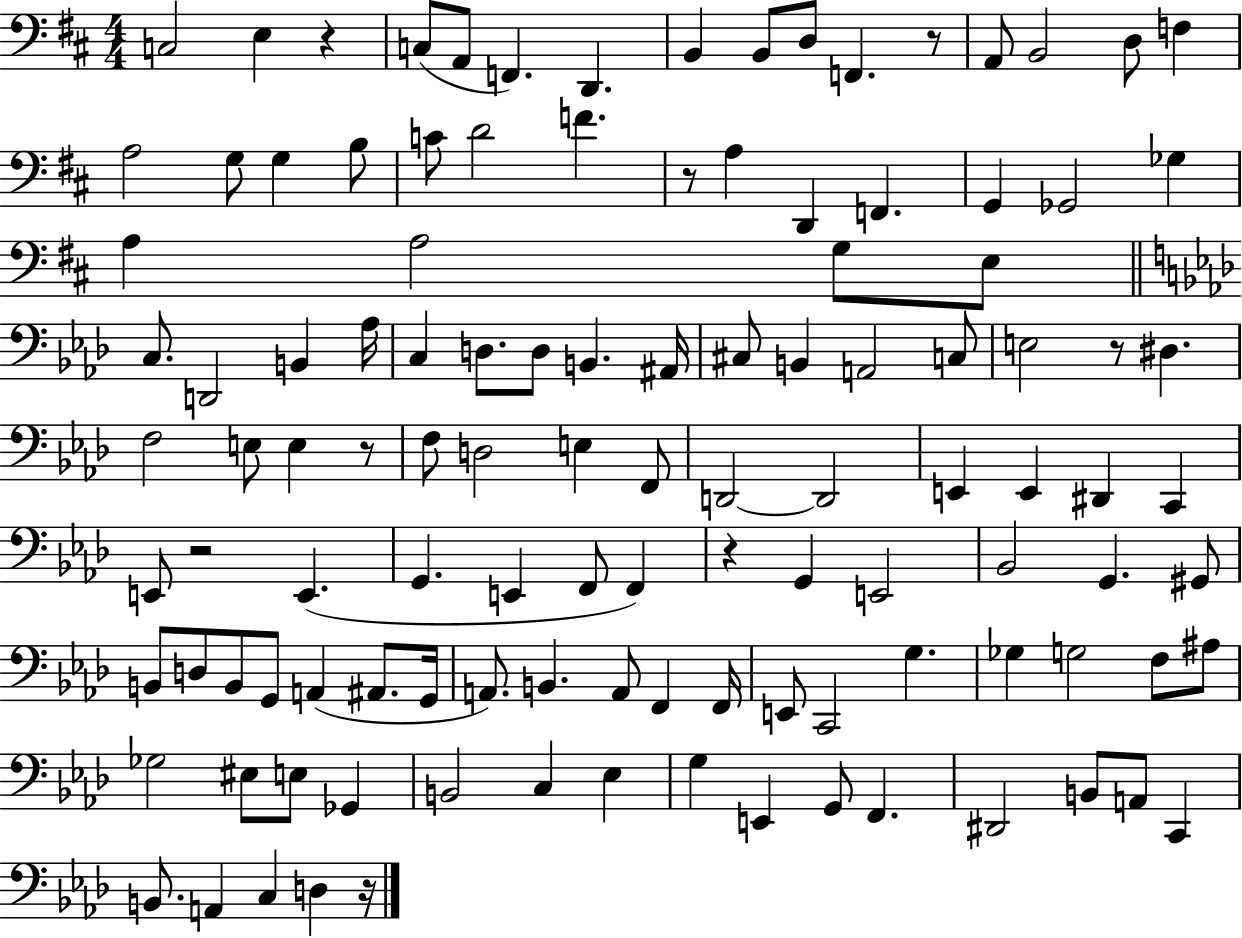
X:1
T:
M:4/4
L:1/8
K:D clef=bass
=C,4 E,2 z2 | (=C, A,, =F,,3) D,,3 | B,,2 B,, D, =F,,3 z | A,, B,,4 D, =F,2 |
A,4 G, G,2 B, | =C D4 =F3 | z A,2 D,,2 =F,,3 | G,,2 _G,,4 _G,2 |
A,2 A,4 G, E, ||
K:Fm clef=bass
C,3/2 =D,,4 =B,,2 A,/2 | C,2 =D,3/2 =D, =B,,3 ^A,,/2 | ^C, =B,,2 =A,,4 =C, | =E,4 z ^D,3 |
F,4 =E, =E,2 z | F, =D,4 =E,2 F,, | =D,,4- =D,,4 | =E,,2 =E,,2 ^D,,2 C,,2 |
=E,, z4 (=E,,3 | G,,3 =E,,2 F,, F,,2) | z2 G,,2 =E,,4 | B,,4 G,,3 ^G,, |
=B,, =D, =B,, G,, (=A,,2 ^A,,3/2 G,,/2 | =A,,3/2) =B,,3 =A,, F,,2 F,,/2 | =E,, C,,4 G,3 | _G,2 =G,4 F, ^A, |
_G,4 ^E, =E, _G,,2 | =B,,4 C,2 E,2 | G,2 =E,,2 G,, F,,3 | ^D,,4 =B,, =A,, C,,2 |
=B,,3/2 =A,,2 C,2 =D,2 z/2 |]